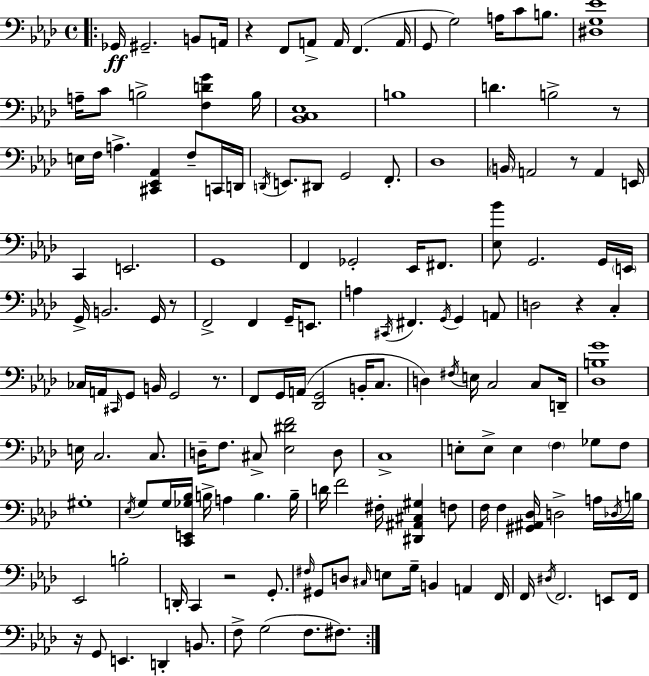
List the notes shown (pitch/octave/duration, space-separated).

Gb2/s G#2/h. B2/e A2/s R/q F2/e A2/e A2/s F2/q. A2/s G2/e G3/h A3/s C4/e B3/e. [D#3,G3,Eb4]/w A3/s C4/e B3/h [F3,D4,G4]/q B3/s [Bb2,C3,Eb3]/w B3/w D4/q. B3/h R/e E3/s F3/s A3/q. [C#2,Eb2,Ab2]/q F3/e C2/s D2/s {D2/s} E2/e. D#2/e G2/h F2/e. Db3/w B2/s A2/h R/e A2/q E2/s C2/q E2/h. G2/w F2/q Gb2/h Eb2/s F#2/e. [Eb3,Bb4]/e G2/h. G2/s E2/s G2/s B2/h. G2/s R/e F2/h F2/q G2/s E2/e. A3/q {C#2/s} F#2/q. {G2/s} G2/q A2/e D3/h R/q C3/q Cb3/s A2/s {C#2/s} G2/e B2/s G2/h R/e. F2/e G2/s A2/s [Db2,G2]/h B2/s C3/e. D3/q {F#3/s} E3/s C3/h C3/e D2/s [Db3,B3,G4]/w E3/s C3/h. C3/e. D3/s F3/e. C#3/e [Eb3,D#4,F4]/h D3/e C3/w E3/e E3/e E3/q F3/q Gb3/e F3/e G#3/w {Eb3/s} G3/e G3/s [C2,E2,Gb3,Bb3]/s B3/s A3/q B3/q. B3/s D4/s F4/h F#3/s [D#2,A#2,C#3,G#3]/q F3/e F3/s F3/q [G#2,A#2,Db3]/s D3/h A3/s {Db3/s} B3/s Eb2/h B3/h D2/s C2/q R/h G2/e. {F#3/s} G#2/e D3/e {C#3/s} E3/e G3/s B2/q A2/q F2/s F2/s {D#3/s} F2/h. E2/e F2/s R/s G2/e E2/q. D2/q B2/e. F3/e G3/h F3/e. F#3/e.